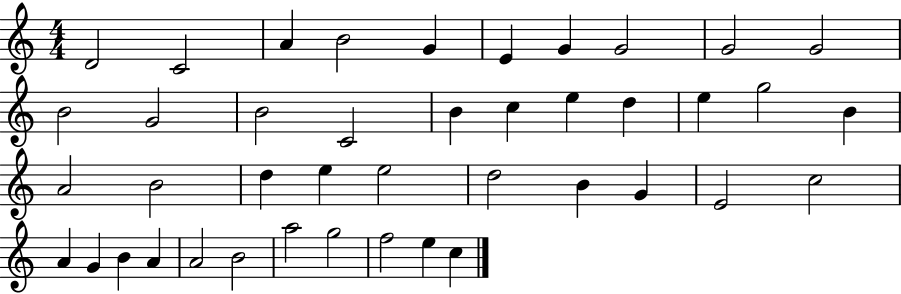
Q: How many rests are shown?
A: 0